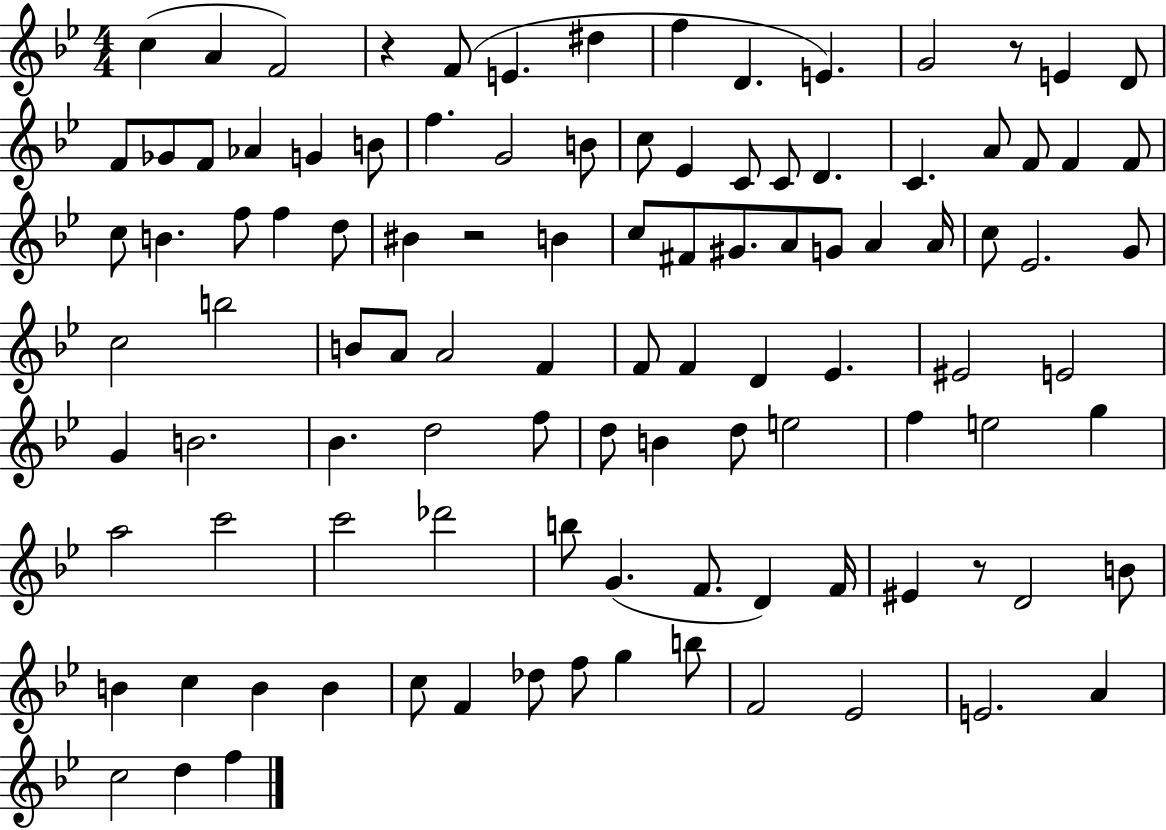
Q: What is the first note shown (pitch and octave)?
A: C5